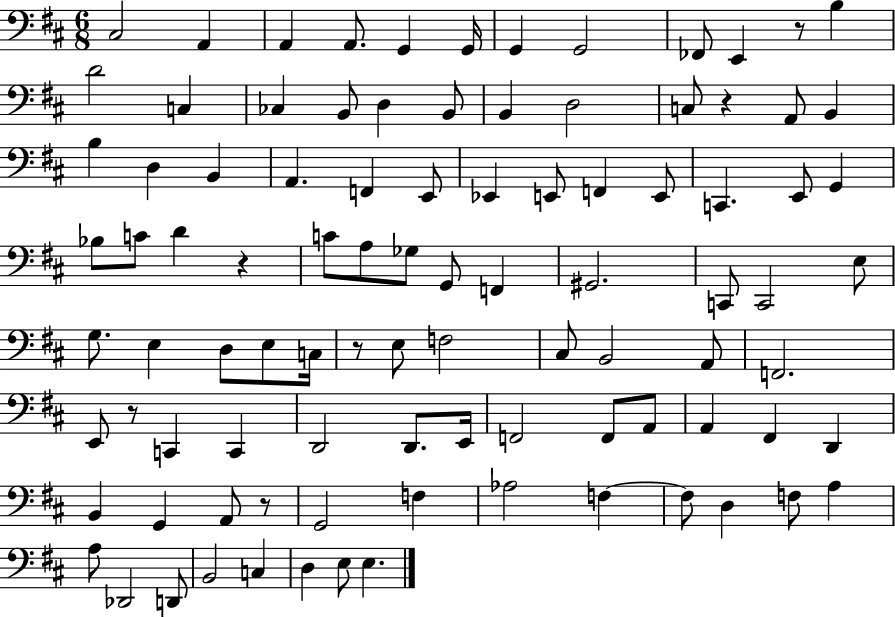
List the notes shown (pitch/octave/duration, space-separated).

C#3/h A2/q A2/q A2/e. G2/q G2/s G2/q G2/h Fb2/e E2/q R/e B3/q D4/h C3/q Cb3/q B2/e D3/q B2/e B2/q D3/h C3/e R/q A2/e B2/q B3/q D3/q B2/q A2/q. F2/q E2/e Eb2/q E2/e F2/q E2/e C2/q. E2/e G2/q Bb3/e C4/e D4/q R/q C4/e A3/e Gb3/e G2/e F2/q G#2/h. C2/e C2/h E3/e G3/e. E3/q D3/e E3/e C3/s R/e E3/e F3/h C#3/e B2/h A2/e F2/h. E2/e R/e C2/q C2/q D2/h D2/e. E2/s F2/h F2/e A2/e A2/q F#2/q D2/q B2/q G2/q A2/e R/e G2/h F3/q Ab3/h F3/q F3/e D3/q F3/e A3/q A3/e Db2/h D2/e B2/h C3/q D3/q E3/e E3/q.